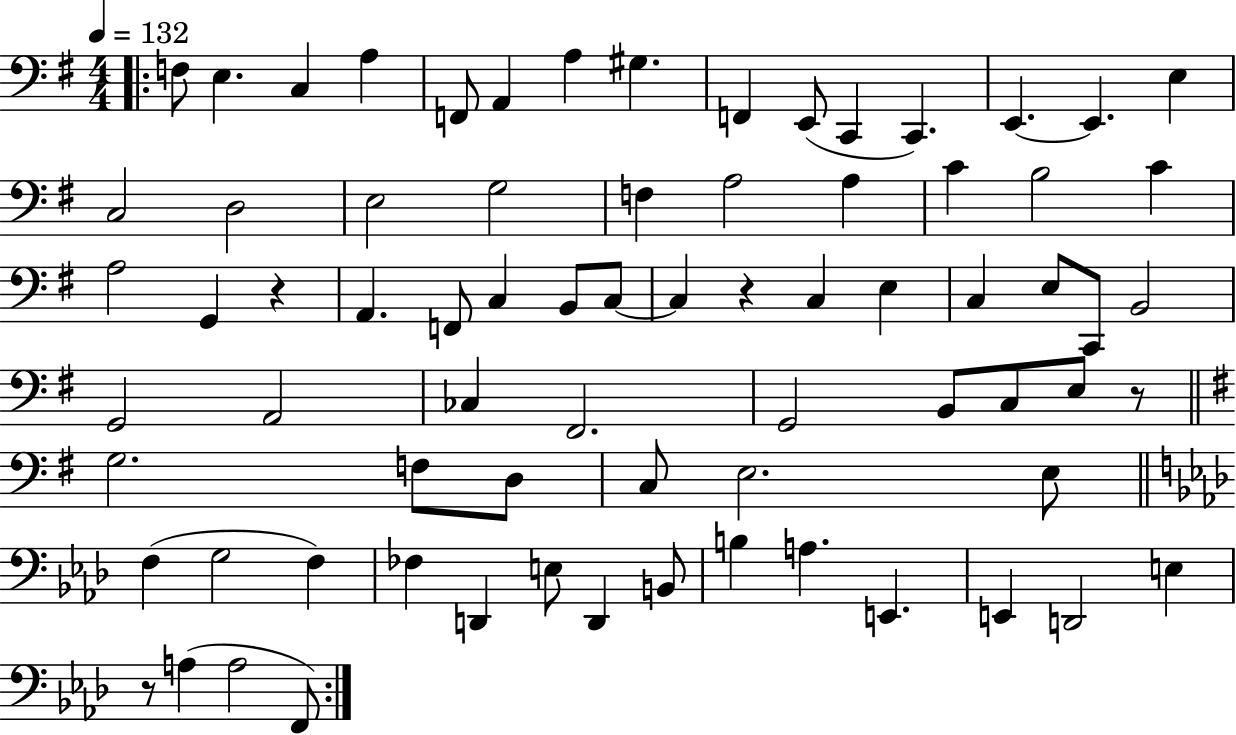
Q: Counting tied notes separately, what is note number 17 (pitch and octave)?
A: D3